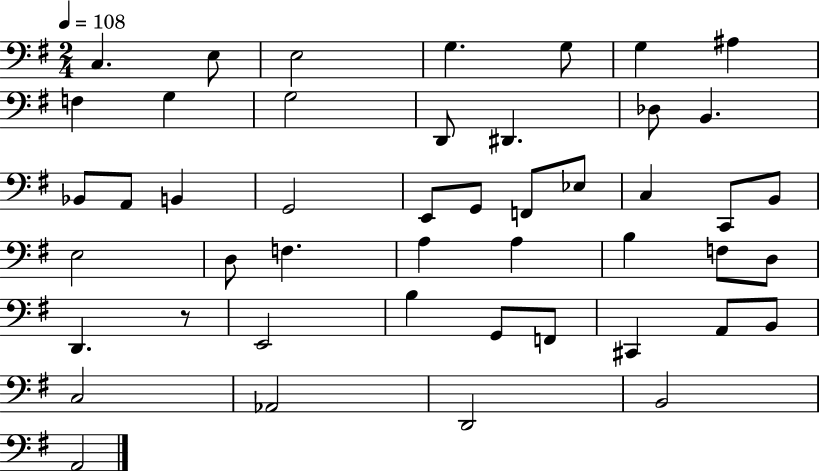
C3/q. E3/e E3/h G3/q. G3/e G3/q A#3/q F3/q G3/q G3/h D2/e D#2/q. Db3/e B2/q. Bb2/e A2/e B2/q G2/h E2/e G2/e F2/e Eb3/e C3/q C2/e B2/e E3/h D3/e F3/q. A3/q A3/q B3/q F3/e D3/e D2/q. R/e E2/h B3/q G2/e F2/e C#2/q A2/e B2/e C3/h Ab2/h D2/h B2/h A2/h